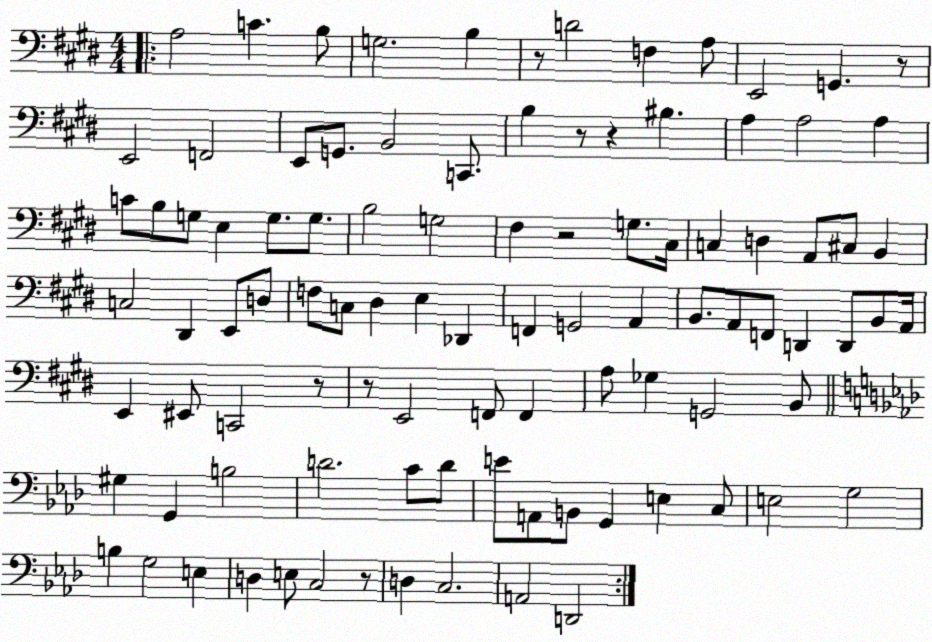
X:1
T:
M:4/4
L:1/8
K:E clef=bass
|: A,4 =C3 B, | =G,6 B,2 | z =D4 =F,2 A, | E,,4 =G,,3 z |
E,,4 =F,,4 | E,, =G,,3/2 B,,4 =C,,3/2 | B,2 z z2 ^B,3 | A,2 A,4 A,2 |
=C B, =G, E,2 =G,3/2 =G,3/2 | B,4 =G,4 | F,2 z4 =G,3/2 C,/2 | =C,2 =D,2 A,, ^C, B,,2 |
=C,4 D,,2 E,, =D, | =F, =C, D,2 E,2 _D,,2 | =F,,2 =G,,4 A,,2 | B,,3/2 A,, =F,, =D,,2 =D,, B,, A,,/2 |
E,,2 ^E,, =C,,4 z | z E,,4 =F,, =F,,2 | A, _G,2 =G,,4 B,, ||
K:Ab clef=bass
^G,2 =G,,2 =B,4 | =D6 C =D | =E =A,, =B,, G,,2 =E,2 C, | =E,4 G,4 |
=B,2 G,4 =E,2 | =D,2 =E, C,4 z | =D,2 C,6 | =A,,4 =D,,4 :|